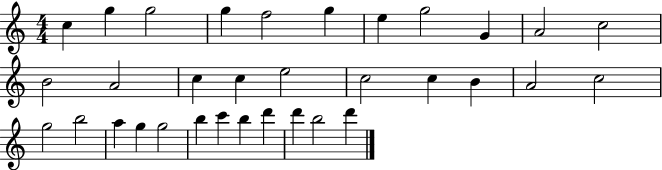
{
  \clef treble
  \numericTimeSignature
  \time 4/4
  \key c \major
  c''4 g''4 g''2 | g''4 f''2 g''4 | e''4 g''2 g'4 | a'2 c''2 | \break b'2 a'2 | c''4 c''4 e''2 | c''2 c''4 b'4 | a'2 c''2 | \break g''2 b''2 | a''4 g''4 g''2 | b''4 c'''4 b''4 d'''4 | d'''4 b''2 d'''4 | \break \bar "|."
}